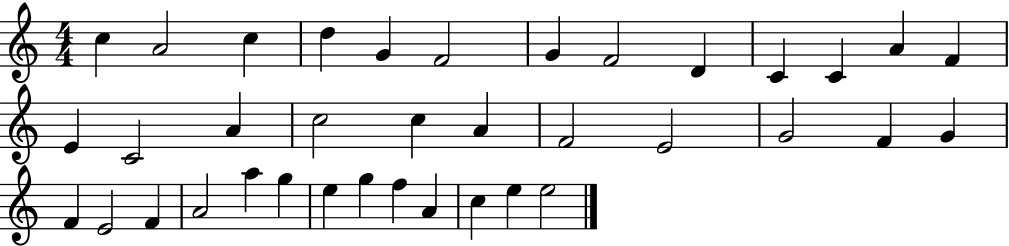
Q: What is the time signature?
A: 4/4